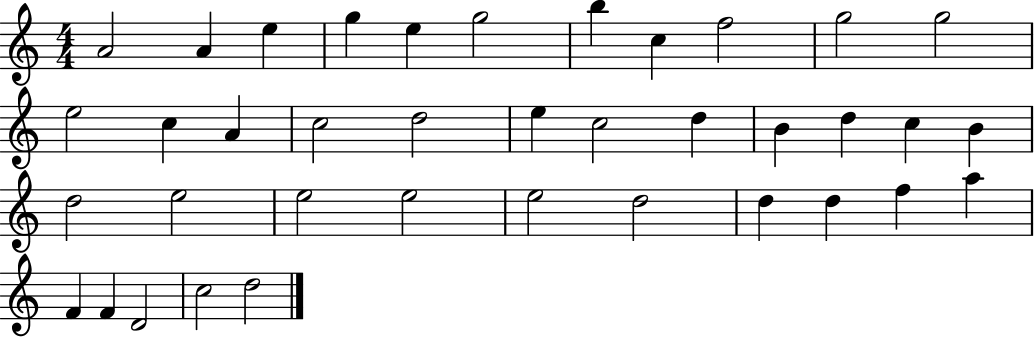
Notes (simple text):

A4/h A4/q E5/q G5/q E5/q G5/h B5/q C5/q F5/h G5/h G5/h E5/h C5/q A4/q C5/h D5/h E5/q C5/h D5/q B4/q D5/q C5/q B4/q D5/h E5/h E5/h E5/h E5/h D5/h D5/q D5/q F5/q A5/q F4/q F4/q D4/h C5/h D5/h